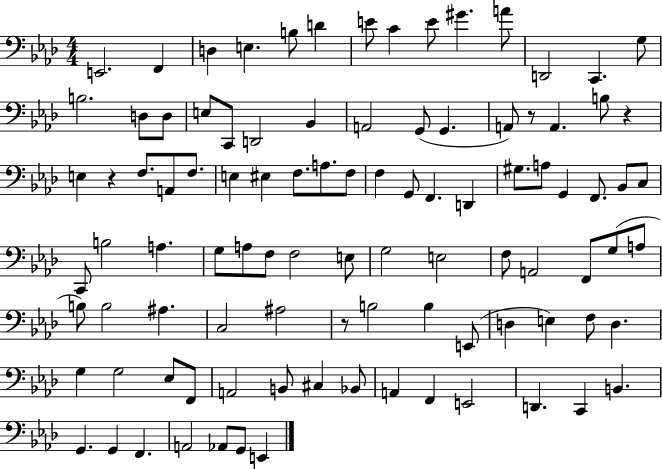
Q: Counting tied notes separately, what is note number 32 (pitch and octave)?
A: E3